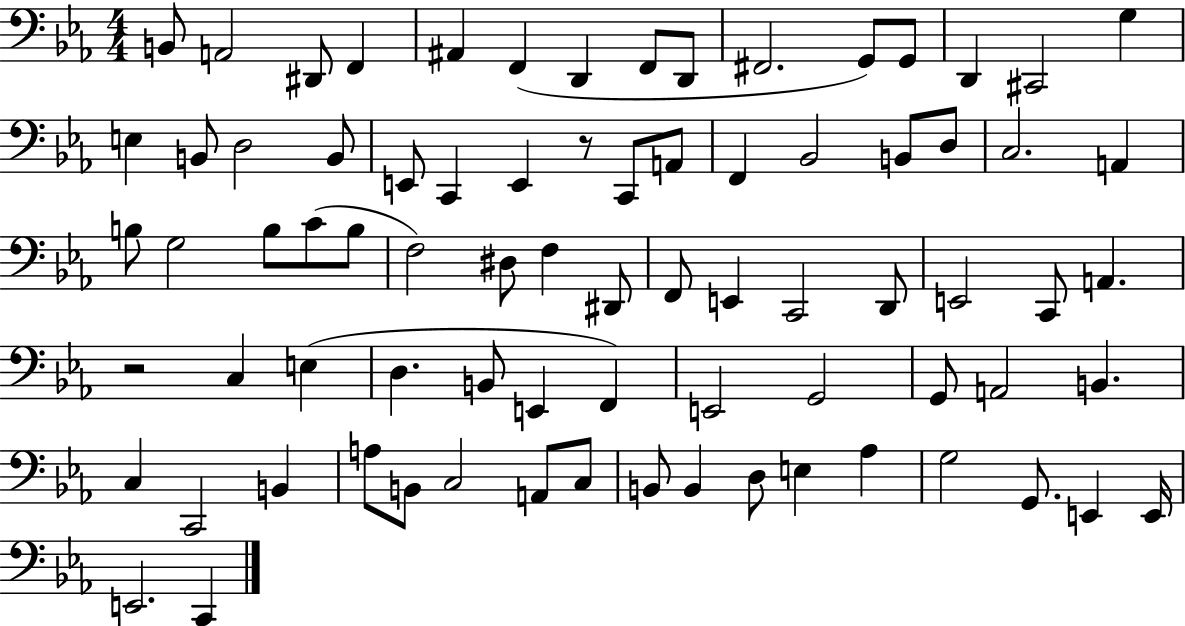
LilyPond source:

{
  \clef bass
  \numericTimeSignature
  \time 4/4
  \key ees \major
  b,8 a,2 dis,8 f,4 | ais,4 f,4( d,4 f,8 d,8 | fis,2. g,8) g,8 | d,4 cis,2 g4 | \break e4 b,8 d2 b,8 | e,8 c,4 e,4 r8 c,8 a,8 | f,4 bes,2 b,8 d8 | c2. a,4 | \break b8 g2 b8 c'8( b8 | f2) dis8 f4 dis,8 | f,8 e,4 c,2 d,8 | e,2 c,8 a,4. | \break r2 c4 e4( | d4. b,8 e,4 f,4) | e,2 g,2 | g,8 a,2 b,4. | \break c4 c,2 b,4 | a8 b,8 c2 a,8 c8 | b,8 b,4 d8 e4 aes4 | g2 g,8. e,4 e,16 | \break e,2. c,4 | \bar "|."
}